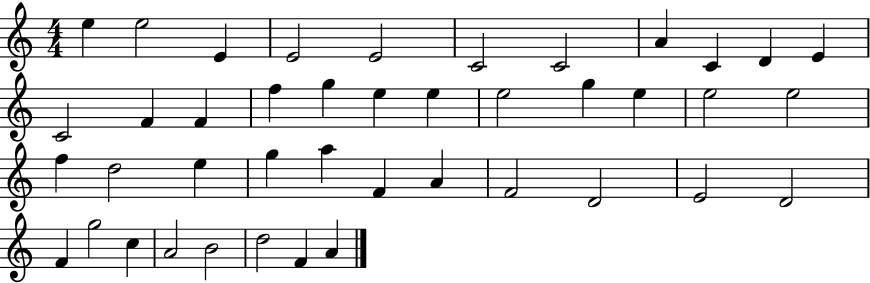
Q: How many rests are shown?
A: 0